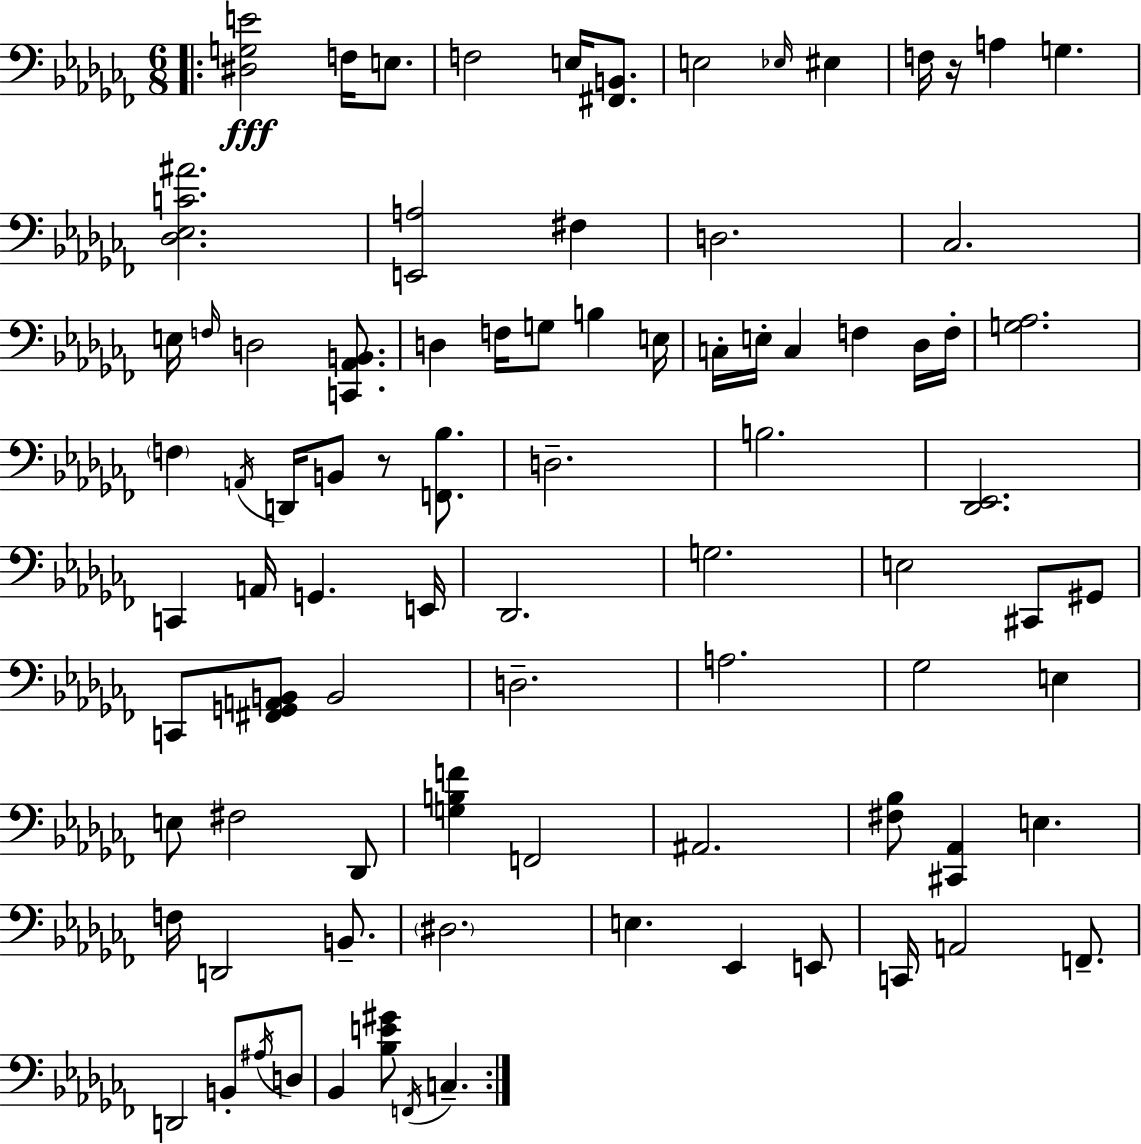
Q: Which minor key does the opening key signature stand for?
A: Ab minor